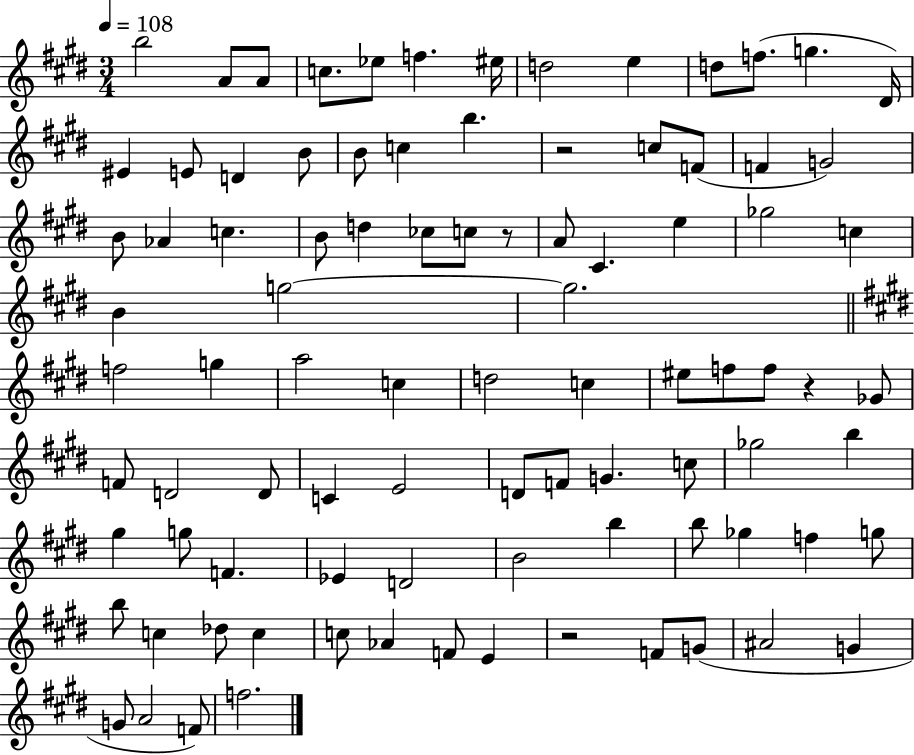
X:1
T:
M:3/4
L:1/8
Q:1/4=108
K:E
b4 A A | =c3/2 _e =f3 ^e/2 | =d4 e2 | =d (=f3/2 =g3 ^D/2) |
^E2 =E =D2 B | B =c2 b3 | z4 =c (=F | =F2 =G4) |
B _A2 =c3 | B =d2 _c =c z | A C3 e2 | _g4 =c2 |
B2 =g4- | =g6 ||
K:E
=f4 =g2 | a4 =c2 | =d4 =c2 | ^e =f =f z2 _G |
=F =D4 =D | =C2 E4 | =D =F =G3 =c | _g4 b2 |
g2 =g =F3 | _E2 =D4 | B4 b2 | b _g2 =f2 =g |
b =c2 _d =c2 | =c _A2 =F E2 | z4 =F (=G | ^A4 =G2 |
=G A4 =F) | =f6 |]